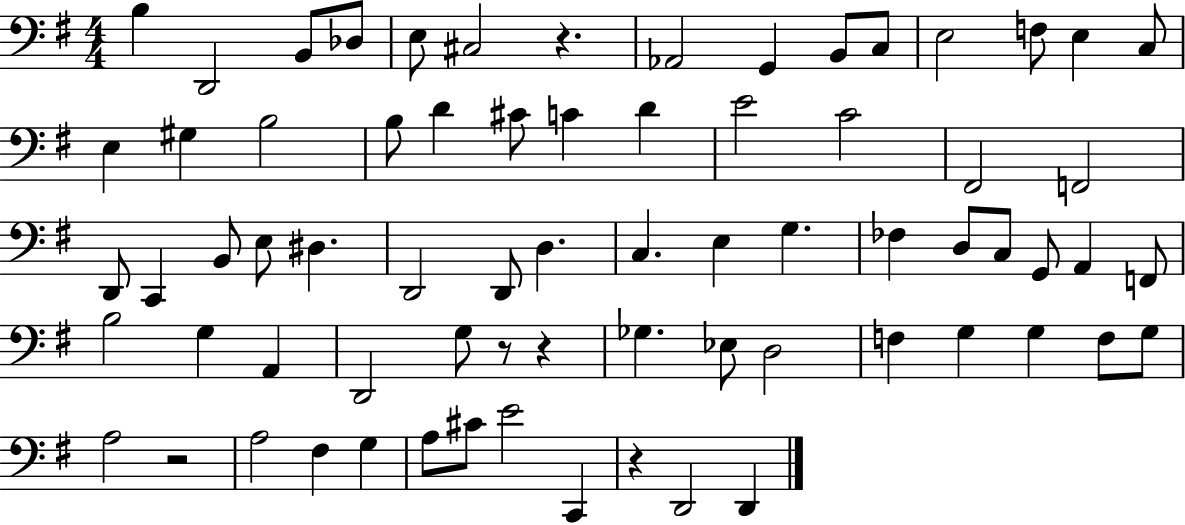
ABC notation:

X:1
T:
M:4/4
L:1/8
K:G clef=bass
B,2 D,,4 B,, _D, | E, ^C,4 z3 | _A,,4 G,,2 B,, C, | E,4 =F, E,2 C, |
E,2 ^G,2 B,4 | B, D2 ^C =C2 D2 | E4 C4 | F,,4 =F,,4 |
D,, C,,2 B,, E, ^D,3 | D,,4 D,, D,3 | C,3 E,2 G,3 | _F,2 D, C, G,, A,,2 =F,, |
B,4 G,2 A,,2 | D,,4 G, z z2 | _G,3 _E, D,4 | =F,2 G,2 G,2 =F, G, |
A,4 z4 | A,4 F,2 G,2 | A, ^C E4 =C,,2 | z2 D,,4 D,,2 |]